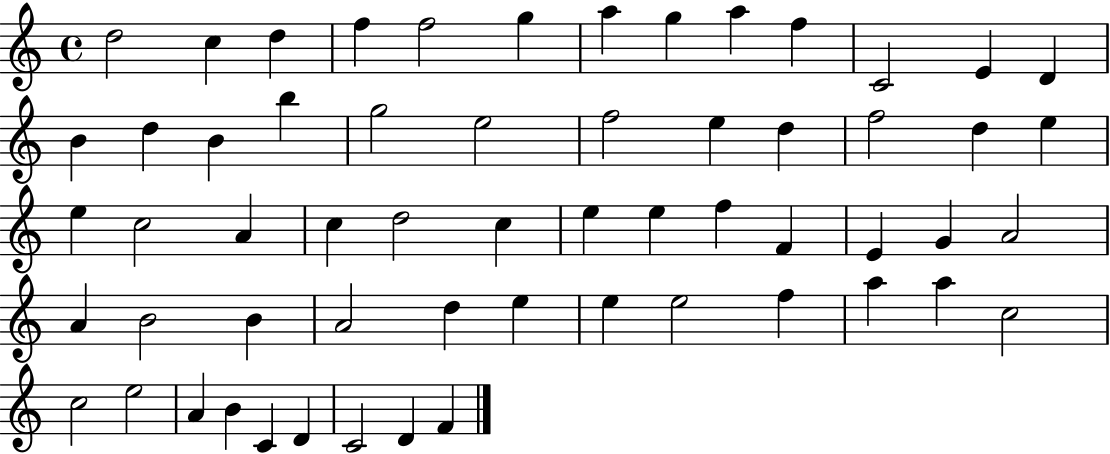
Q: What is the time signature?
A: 4/4